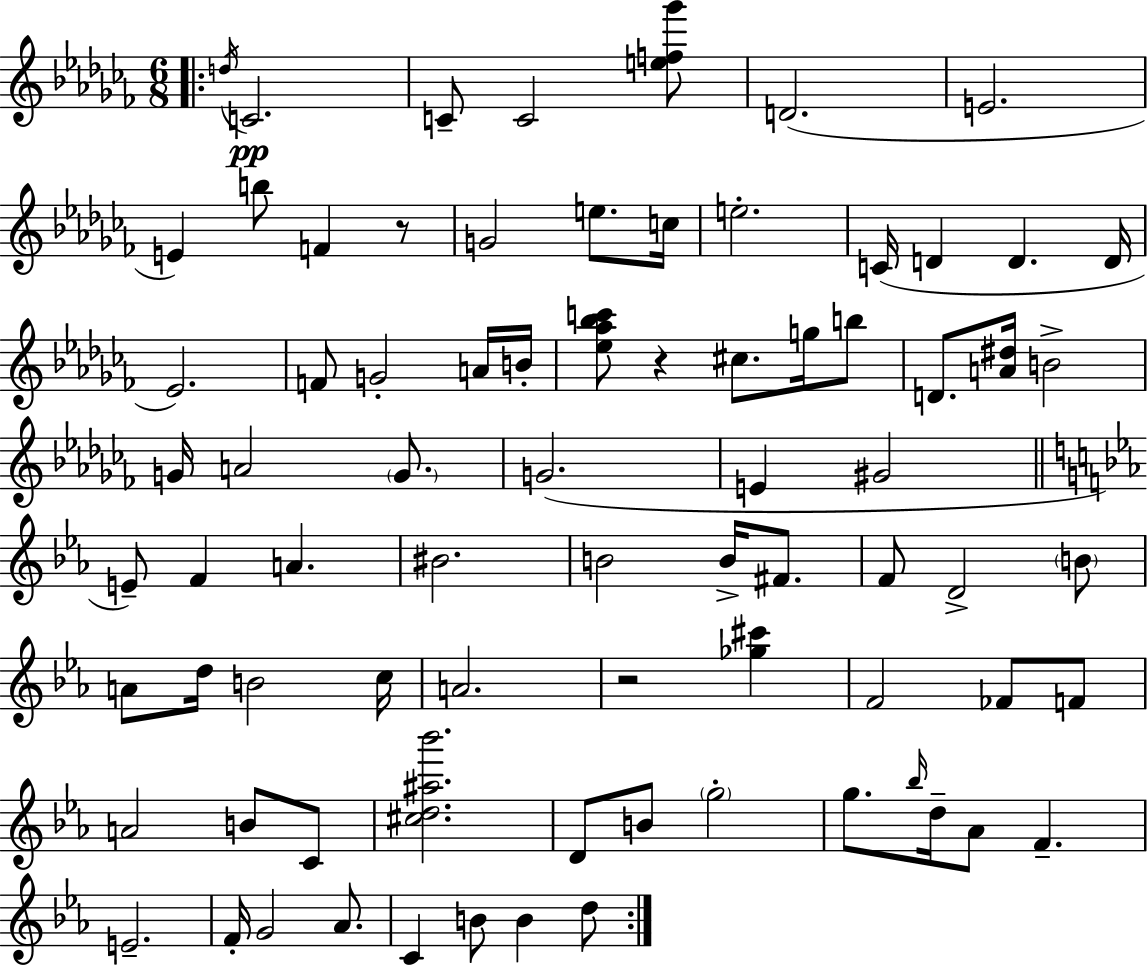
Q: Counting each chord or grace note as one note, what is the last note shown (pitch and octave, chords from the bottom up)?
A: D5